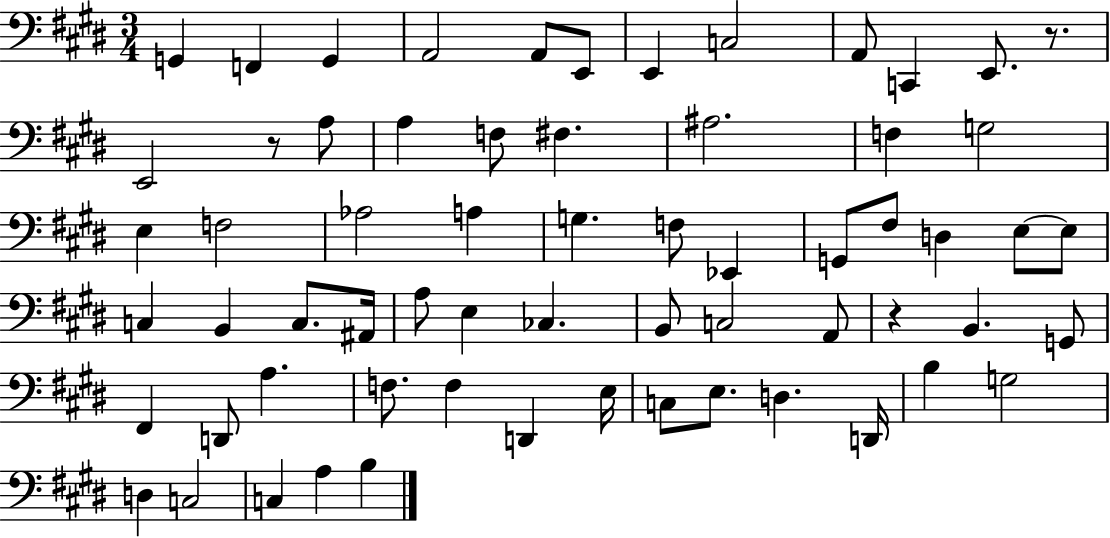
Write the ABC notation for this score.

X:1
T:
M:3/4
L:1/8
K:E clef=bass
=G,,2 =F,,2 =G,,2 | A,,4 A,, E,, | E,,2 =C,4 | A,, =C,,2 E,,3/2 z3/2 |
E,,4 z A, | A,2 =F, ^F,3 | ^A,6 | =F,2 =G,4 |
E,2 =F,4 | _A,4 =A,2 | =G,3 =F, _E,,2 | =G,, F, =D,2 E,- E, |
=C,2 B,,2 =C,3/2 ^A,,/2 | A, E,2 _C,3 | B,, =C,4 A,, | z2 B,,3 =G,, |
F,,2 =D,, A,3 | =F,3/2 =F,2 =D,,2 E,/2 | =C, E,3/2 =D,3 =D,,/2 | B,2 =G,4 |
=D,2 =C,4 | =C,2 A,2 B,2 |]